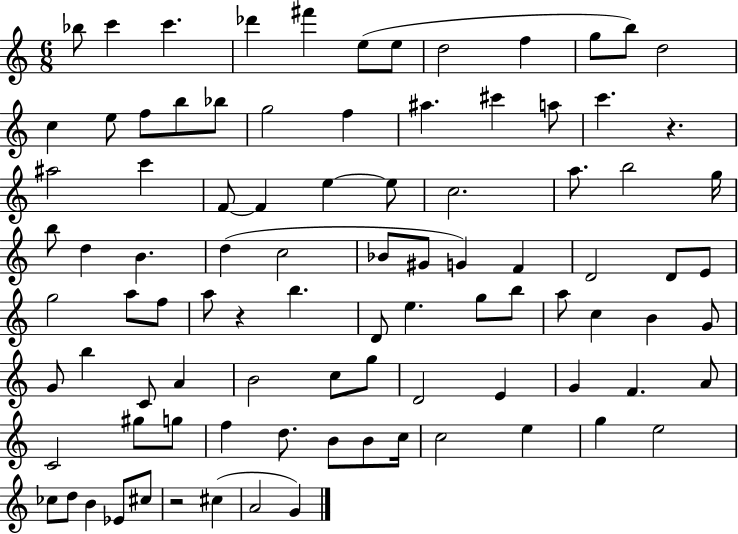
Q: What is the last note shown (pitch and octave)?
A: G4